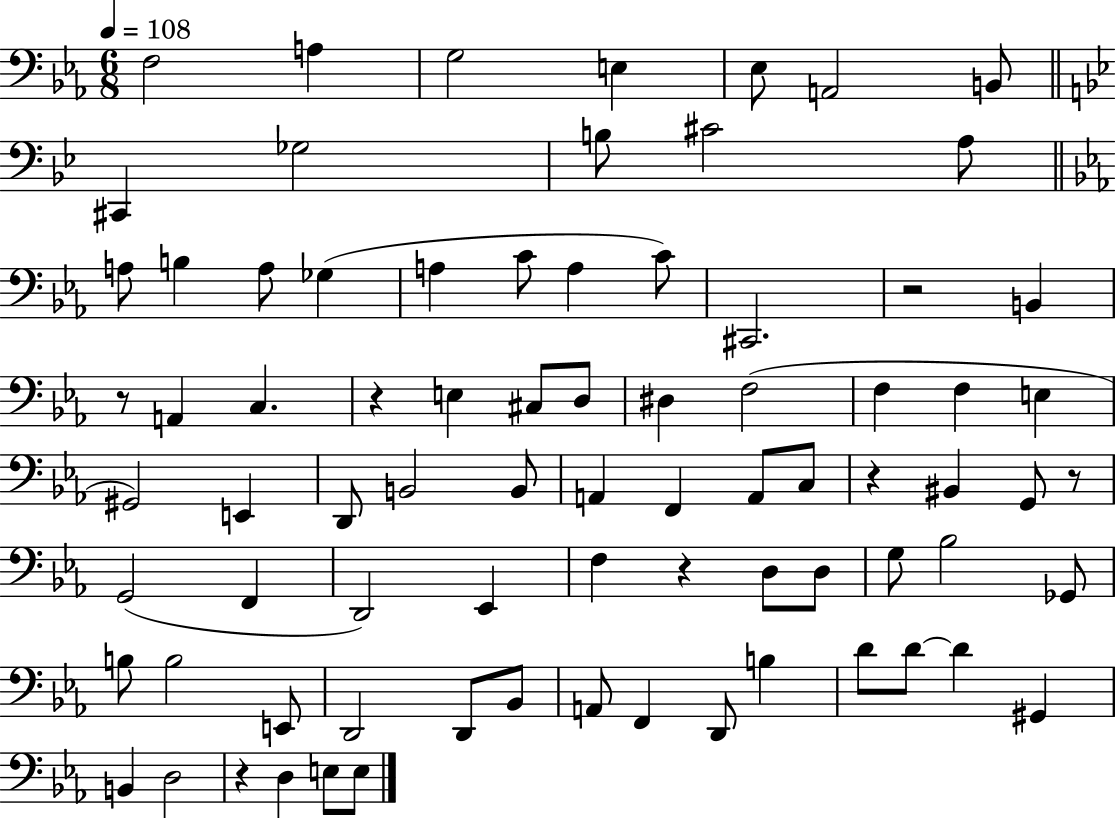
{
  \clef bass
  \numericTimeSignature
  \time 6/8
  \key ees \major
  \tempo 4 = 108
  f2 a4 | g2 e4 | ees8 a,2 b,8 | \bar "||" \break \key bes \major cis,4 ges2 | b8 cis'2 a8 | \bar "||" \break \key c \minor a8 b4 a8 ges4( | a4 c'8 a4 c'8) | cis,2. | r2 b,4 | \break r8 a,4 c4. | r4 e4 cis8 d8 | dis4 f2( | f4 f4 e4 | \break gis,2) e,4 | d,8 b,2 b,8 | a,4 f,4 a,8 c8 | r4 bis,4 g,8 r8 | \break g,2( f,4 | d,2) ees,4 | f4 r4 d8 d8 | g8 bes2 ges,8 | \break b8 b2 e,8 | d,2 d,8 bes,8 | a,8 f,4 d,8 b4 | d'8 d'8~ d'4 gis,4 | \break b,4 d2 | r4 d4 e8 e8 | \bar "|."
}